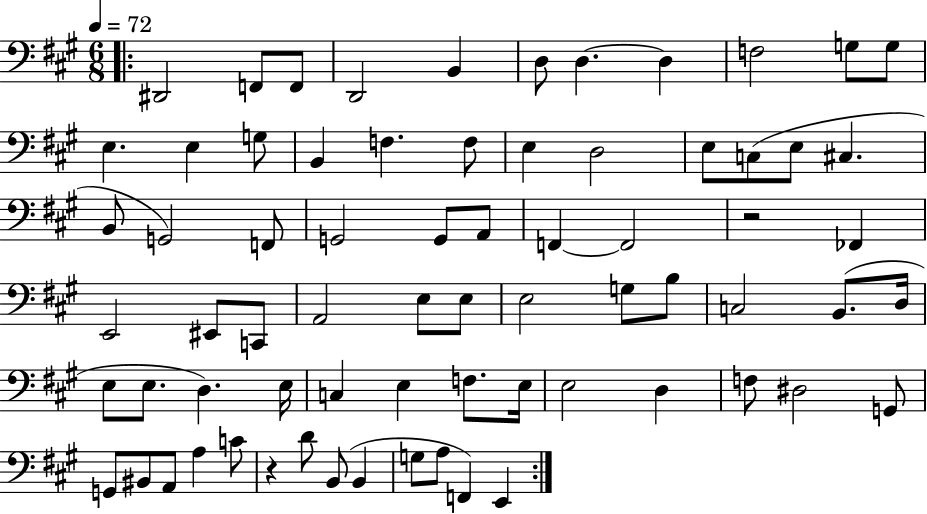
{
  \clef bass
  \numericTimeSignature
  \time 6/8
  \key a \major
  \tempo 4 = 72
  \repeat volta 2 { \bar ".|:" dis,2 f,8 f,8 | d,2 b,4 | d8 d4.~ d4 | f2 g8 g8 | \break e4. e4 g8 | b,4 f4. f8 | e4 d2 | e8 c8( e8 cis4. | \break b,8 g,2) f,8 | g,2 g,8 a,8 | f,4~ f,2 | r2 fes,4 | \break e,2 eis,8 c,8 | a,2 e8 e8 | e2 g8 b8 | c2 b,8.( d16 | \break e8 e8. d4.) e16 | c4 e4 f8. e16 | e2 d4 | f8 dis2 g,8 | \break g,8 bis,8 a,8 a4 c'8 | r4 d'8 b,8( b,4 | g8 a8 f,4) e,4 | }
}